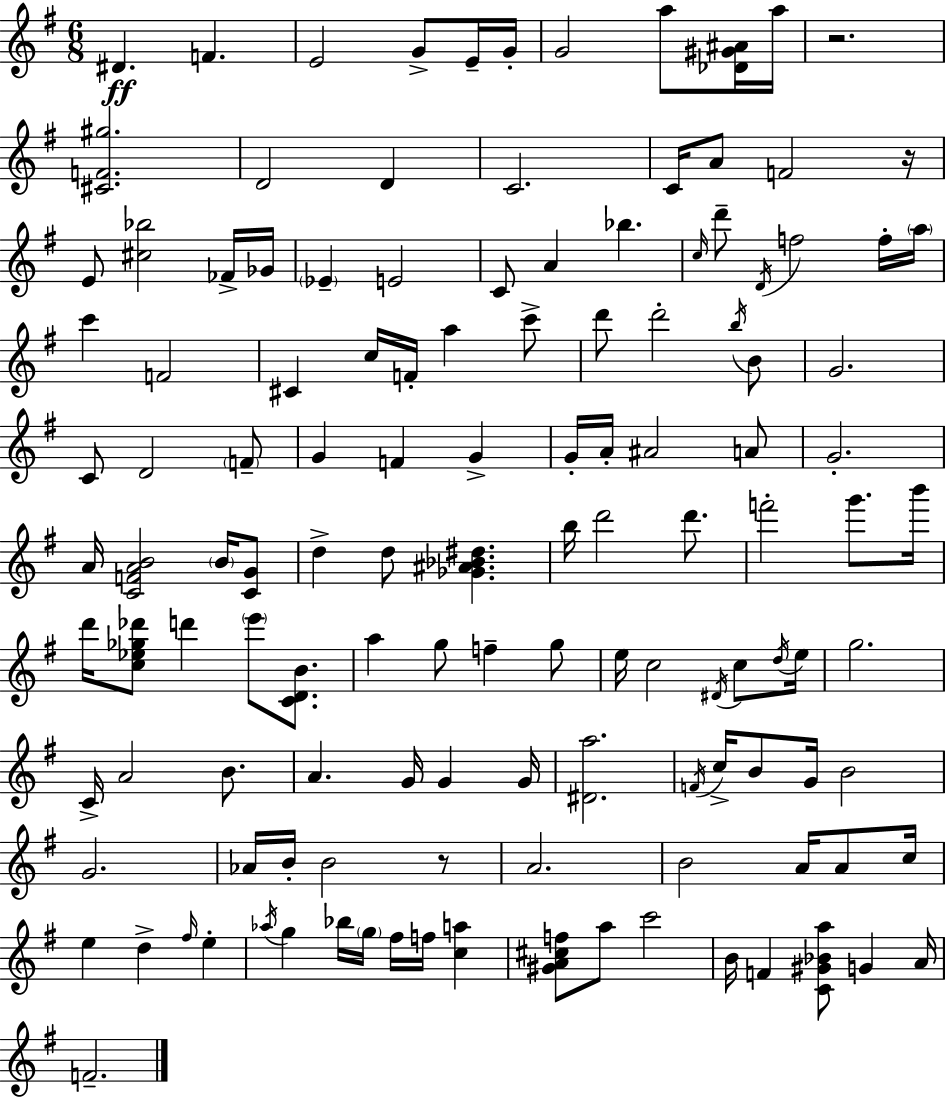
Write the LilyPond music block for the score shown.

{
  \clef treble
  \numericTimeSignature
  \time 6/8
  \key g \major
  dis'4.\ff f'4. | e'2 g'8-> e'16-- g'16-. | g'2 a''8 <des' gis' ais'>16 a''16 | r2. | \break <cis' f' gis''>2. | d'2 d'4 | c'2. | c'16 a'8 f'2 r16 | \break e'8 <cis'' bes''>2 fes'16-> ges'16 | \parenthesize ees'4-- e'2 | c'8 a'4 bes''4. | \grace { c''16 } d'''8-- \acciaccatura { d'16 } f''2 f''16-. \parenthesize a''16 | \break c'''4 f'2 | cis'4 c''16 f'16-. a''4 c'''8-> | d'''8 d'''2-. \acciaccatura { b''16 } b'8 | g'2. | \break c'8 d'2 \parenthesize f'8-- | g'4 f'4 g'4-> | g'16-. a'16-. ais'2 a'8 | g'2.-. | \break a'16 <c' f' a' b'>2 \parenthesize b'16 <c' g'>8 | d''4-> d''8 <ges' ais' bes' dis''>4. | b''16 d'''2 d'''8. | f'''2-. g'''8. b'''16 | \break d'''16 <c'' ees'' ges'' des'''>8 d'''4 \parenthesize e'''8 <c' d' b'>8. | a''4 g''8 f''4-- g''8 | e''16 c''2 \acciaccatura { dis'16 } c''8 \acciaccatura { d''16 } e''16 | g''2. | \break c'16-> a'2 b'8. | a'4. g'16 g'4 g'16 | <dis' a''>2. | \acciaccatura { f'16 } c''16-> b'8 g'16 b'2 | \break g'2. | aes'16 b'16-. b'2 r8 | a'2. | b'2 a'16 a'8 c''16 | \break e''4 d''4-> \grace { fis''16 } e''4-. | \acciaccatura { aes''16 } g''4 bes''16 \parenthesize g''16 fis''16 f''16 <c'' a''>4 | <gis' a' cis'' f''>8 a''8 c'''2 | b'16 f'4 <c' gis' bes' a''>8 g'4 a'16 | \break f'2.-- | \bar "|."
}